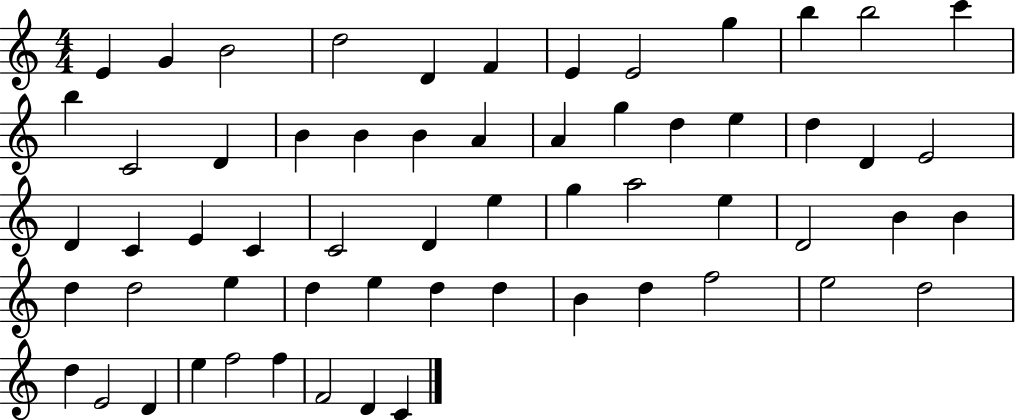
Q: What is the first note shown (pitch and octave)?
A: E4